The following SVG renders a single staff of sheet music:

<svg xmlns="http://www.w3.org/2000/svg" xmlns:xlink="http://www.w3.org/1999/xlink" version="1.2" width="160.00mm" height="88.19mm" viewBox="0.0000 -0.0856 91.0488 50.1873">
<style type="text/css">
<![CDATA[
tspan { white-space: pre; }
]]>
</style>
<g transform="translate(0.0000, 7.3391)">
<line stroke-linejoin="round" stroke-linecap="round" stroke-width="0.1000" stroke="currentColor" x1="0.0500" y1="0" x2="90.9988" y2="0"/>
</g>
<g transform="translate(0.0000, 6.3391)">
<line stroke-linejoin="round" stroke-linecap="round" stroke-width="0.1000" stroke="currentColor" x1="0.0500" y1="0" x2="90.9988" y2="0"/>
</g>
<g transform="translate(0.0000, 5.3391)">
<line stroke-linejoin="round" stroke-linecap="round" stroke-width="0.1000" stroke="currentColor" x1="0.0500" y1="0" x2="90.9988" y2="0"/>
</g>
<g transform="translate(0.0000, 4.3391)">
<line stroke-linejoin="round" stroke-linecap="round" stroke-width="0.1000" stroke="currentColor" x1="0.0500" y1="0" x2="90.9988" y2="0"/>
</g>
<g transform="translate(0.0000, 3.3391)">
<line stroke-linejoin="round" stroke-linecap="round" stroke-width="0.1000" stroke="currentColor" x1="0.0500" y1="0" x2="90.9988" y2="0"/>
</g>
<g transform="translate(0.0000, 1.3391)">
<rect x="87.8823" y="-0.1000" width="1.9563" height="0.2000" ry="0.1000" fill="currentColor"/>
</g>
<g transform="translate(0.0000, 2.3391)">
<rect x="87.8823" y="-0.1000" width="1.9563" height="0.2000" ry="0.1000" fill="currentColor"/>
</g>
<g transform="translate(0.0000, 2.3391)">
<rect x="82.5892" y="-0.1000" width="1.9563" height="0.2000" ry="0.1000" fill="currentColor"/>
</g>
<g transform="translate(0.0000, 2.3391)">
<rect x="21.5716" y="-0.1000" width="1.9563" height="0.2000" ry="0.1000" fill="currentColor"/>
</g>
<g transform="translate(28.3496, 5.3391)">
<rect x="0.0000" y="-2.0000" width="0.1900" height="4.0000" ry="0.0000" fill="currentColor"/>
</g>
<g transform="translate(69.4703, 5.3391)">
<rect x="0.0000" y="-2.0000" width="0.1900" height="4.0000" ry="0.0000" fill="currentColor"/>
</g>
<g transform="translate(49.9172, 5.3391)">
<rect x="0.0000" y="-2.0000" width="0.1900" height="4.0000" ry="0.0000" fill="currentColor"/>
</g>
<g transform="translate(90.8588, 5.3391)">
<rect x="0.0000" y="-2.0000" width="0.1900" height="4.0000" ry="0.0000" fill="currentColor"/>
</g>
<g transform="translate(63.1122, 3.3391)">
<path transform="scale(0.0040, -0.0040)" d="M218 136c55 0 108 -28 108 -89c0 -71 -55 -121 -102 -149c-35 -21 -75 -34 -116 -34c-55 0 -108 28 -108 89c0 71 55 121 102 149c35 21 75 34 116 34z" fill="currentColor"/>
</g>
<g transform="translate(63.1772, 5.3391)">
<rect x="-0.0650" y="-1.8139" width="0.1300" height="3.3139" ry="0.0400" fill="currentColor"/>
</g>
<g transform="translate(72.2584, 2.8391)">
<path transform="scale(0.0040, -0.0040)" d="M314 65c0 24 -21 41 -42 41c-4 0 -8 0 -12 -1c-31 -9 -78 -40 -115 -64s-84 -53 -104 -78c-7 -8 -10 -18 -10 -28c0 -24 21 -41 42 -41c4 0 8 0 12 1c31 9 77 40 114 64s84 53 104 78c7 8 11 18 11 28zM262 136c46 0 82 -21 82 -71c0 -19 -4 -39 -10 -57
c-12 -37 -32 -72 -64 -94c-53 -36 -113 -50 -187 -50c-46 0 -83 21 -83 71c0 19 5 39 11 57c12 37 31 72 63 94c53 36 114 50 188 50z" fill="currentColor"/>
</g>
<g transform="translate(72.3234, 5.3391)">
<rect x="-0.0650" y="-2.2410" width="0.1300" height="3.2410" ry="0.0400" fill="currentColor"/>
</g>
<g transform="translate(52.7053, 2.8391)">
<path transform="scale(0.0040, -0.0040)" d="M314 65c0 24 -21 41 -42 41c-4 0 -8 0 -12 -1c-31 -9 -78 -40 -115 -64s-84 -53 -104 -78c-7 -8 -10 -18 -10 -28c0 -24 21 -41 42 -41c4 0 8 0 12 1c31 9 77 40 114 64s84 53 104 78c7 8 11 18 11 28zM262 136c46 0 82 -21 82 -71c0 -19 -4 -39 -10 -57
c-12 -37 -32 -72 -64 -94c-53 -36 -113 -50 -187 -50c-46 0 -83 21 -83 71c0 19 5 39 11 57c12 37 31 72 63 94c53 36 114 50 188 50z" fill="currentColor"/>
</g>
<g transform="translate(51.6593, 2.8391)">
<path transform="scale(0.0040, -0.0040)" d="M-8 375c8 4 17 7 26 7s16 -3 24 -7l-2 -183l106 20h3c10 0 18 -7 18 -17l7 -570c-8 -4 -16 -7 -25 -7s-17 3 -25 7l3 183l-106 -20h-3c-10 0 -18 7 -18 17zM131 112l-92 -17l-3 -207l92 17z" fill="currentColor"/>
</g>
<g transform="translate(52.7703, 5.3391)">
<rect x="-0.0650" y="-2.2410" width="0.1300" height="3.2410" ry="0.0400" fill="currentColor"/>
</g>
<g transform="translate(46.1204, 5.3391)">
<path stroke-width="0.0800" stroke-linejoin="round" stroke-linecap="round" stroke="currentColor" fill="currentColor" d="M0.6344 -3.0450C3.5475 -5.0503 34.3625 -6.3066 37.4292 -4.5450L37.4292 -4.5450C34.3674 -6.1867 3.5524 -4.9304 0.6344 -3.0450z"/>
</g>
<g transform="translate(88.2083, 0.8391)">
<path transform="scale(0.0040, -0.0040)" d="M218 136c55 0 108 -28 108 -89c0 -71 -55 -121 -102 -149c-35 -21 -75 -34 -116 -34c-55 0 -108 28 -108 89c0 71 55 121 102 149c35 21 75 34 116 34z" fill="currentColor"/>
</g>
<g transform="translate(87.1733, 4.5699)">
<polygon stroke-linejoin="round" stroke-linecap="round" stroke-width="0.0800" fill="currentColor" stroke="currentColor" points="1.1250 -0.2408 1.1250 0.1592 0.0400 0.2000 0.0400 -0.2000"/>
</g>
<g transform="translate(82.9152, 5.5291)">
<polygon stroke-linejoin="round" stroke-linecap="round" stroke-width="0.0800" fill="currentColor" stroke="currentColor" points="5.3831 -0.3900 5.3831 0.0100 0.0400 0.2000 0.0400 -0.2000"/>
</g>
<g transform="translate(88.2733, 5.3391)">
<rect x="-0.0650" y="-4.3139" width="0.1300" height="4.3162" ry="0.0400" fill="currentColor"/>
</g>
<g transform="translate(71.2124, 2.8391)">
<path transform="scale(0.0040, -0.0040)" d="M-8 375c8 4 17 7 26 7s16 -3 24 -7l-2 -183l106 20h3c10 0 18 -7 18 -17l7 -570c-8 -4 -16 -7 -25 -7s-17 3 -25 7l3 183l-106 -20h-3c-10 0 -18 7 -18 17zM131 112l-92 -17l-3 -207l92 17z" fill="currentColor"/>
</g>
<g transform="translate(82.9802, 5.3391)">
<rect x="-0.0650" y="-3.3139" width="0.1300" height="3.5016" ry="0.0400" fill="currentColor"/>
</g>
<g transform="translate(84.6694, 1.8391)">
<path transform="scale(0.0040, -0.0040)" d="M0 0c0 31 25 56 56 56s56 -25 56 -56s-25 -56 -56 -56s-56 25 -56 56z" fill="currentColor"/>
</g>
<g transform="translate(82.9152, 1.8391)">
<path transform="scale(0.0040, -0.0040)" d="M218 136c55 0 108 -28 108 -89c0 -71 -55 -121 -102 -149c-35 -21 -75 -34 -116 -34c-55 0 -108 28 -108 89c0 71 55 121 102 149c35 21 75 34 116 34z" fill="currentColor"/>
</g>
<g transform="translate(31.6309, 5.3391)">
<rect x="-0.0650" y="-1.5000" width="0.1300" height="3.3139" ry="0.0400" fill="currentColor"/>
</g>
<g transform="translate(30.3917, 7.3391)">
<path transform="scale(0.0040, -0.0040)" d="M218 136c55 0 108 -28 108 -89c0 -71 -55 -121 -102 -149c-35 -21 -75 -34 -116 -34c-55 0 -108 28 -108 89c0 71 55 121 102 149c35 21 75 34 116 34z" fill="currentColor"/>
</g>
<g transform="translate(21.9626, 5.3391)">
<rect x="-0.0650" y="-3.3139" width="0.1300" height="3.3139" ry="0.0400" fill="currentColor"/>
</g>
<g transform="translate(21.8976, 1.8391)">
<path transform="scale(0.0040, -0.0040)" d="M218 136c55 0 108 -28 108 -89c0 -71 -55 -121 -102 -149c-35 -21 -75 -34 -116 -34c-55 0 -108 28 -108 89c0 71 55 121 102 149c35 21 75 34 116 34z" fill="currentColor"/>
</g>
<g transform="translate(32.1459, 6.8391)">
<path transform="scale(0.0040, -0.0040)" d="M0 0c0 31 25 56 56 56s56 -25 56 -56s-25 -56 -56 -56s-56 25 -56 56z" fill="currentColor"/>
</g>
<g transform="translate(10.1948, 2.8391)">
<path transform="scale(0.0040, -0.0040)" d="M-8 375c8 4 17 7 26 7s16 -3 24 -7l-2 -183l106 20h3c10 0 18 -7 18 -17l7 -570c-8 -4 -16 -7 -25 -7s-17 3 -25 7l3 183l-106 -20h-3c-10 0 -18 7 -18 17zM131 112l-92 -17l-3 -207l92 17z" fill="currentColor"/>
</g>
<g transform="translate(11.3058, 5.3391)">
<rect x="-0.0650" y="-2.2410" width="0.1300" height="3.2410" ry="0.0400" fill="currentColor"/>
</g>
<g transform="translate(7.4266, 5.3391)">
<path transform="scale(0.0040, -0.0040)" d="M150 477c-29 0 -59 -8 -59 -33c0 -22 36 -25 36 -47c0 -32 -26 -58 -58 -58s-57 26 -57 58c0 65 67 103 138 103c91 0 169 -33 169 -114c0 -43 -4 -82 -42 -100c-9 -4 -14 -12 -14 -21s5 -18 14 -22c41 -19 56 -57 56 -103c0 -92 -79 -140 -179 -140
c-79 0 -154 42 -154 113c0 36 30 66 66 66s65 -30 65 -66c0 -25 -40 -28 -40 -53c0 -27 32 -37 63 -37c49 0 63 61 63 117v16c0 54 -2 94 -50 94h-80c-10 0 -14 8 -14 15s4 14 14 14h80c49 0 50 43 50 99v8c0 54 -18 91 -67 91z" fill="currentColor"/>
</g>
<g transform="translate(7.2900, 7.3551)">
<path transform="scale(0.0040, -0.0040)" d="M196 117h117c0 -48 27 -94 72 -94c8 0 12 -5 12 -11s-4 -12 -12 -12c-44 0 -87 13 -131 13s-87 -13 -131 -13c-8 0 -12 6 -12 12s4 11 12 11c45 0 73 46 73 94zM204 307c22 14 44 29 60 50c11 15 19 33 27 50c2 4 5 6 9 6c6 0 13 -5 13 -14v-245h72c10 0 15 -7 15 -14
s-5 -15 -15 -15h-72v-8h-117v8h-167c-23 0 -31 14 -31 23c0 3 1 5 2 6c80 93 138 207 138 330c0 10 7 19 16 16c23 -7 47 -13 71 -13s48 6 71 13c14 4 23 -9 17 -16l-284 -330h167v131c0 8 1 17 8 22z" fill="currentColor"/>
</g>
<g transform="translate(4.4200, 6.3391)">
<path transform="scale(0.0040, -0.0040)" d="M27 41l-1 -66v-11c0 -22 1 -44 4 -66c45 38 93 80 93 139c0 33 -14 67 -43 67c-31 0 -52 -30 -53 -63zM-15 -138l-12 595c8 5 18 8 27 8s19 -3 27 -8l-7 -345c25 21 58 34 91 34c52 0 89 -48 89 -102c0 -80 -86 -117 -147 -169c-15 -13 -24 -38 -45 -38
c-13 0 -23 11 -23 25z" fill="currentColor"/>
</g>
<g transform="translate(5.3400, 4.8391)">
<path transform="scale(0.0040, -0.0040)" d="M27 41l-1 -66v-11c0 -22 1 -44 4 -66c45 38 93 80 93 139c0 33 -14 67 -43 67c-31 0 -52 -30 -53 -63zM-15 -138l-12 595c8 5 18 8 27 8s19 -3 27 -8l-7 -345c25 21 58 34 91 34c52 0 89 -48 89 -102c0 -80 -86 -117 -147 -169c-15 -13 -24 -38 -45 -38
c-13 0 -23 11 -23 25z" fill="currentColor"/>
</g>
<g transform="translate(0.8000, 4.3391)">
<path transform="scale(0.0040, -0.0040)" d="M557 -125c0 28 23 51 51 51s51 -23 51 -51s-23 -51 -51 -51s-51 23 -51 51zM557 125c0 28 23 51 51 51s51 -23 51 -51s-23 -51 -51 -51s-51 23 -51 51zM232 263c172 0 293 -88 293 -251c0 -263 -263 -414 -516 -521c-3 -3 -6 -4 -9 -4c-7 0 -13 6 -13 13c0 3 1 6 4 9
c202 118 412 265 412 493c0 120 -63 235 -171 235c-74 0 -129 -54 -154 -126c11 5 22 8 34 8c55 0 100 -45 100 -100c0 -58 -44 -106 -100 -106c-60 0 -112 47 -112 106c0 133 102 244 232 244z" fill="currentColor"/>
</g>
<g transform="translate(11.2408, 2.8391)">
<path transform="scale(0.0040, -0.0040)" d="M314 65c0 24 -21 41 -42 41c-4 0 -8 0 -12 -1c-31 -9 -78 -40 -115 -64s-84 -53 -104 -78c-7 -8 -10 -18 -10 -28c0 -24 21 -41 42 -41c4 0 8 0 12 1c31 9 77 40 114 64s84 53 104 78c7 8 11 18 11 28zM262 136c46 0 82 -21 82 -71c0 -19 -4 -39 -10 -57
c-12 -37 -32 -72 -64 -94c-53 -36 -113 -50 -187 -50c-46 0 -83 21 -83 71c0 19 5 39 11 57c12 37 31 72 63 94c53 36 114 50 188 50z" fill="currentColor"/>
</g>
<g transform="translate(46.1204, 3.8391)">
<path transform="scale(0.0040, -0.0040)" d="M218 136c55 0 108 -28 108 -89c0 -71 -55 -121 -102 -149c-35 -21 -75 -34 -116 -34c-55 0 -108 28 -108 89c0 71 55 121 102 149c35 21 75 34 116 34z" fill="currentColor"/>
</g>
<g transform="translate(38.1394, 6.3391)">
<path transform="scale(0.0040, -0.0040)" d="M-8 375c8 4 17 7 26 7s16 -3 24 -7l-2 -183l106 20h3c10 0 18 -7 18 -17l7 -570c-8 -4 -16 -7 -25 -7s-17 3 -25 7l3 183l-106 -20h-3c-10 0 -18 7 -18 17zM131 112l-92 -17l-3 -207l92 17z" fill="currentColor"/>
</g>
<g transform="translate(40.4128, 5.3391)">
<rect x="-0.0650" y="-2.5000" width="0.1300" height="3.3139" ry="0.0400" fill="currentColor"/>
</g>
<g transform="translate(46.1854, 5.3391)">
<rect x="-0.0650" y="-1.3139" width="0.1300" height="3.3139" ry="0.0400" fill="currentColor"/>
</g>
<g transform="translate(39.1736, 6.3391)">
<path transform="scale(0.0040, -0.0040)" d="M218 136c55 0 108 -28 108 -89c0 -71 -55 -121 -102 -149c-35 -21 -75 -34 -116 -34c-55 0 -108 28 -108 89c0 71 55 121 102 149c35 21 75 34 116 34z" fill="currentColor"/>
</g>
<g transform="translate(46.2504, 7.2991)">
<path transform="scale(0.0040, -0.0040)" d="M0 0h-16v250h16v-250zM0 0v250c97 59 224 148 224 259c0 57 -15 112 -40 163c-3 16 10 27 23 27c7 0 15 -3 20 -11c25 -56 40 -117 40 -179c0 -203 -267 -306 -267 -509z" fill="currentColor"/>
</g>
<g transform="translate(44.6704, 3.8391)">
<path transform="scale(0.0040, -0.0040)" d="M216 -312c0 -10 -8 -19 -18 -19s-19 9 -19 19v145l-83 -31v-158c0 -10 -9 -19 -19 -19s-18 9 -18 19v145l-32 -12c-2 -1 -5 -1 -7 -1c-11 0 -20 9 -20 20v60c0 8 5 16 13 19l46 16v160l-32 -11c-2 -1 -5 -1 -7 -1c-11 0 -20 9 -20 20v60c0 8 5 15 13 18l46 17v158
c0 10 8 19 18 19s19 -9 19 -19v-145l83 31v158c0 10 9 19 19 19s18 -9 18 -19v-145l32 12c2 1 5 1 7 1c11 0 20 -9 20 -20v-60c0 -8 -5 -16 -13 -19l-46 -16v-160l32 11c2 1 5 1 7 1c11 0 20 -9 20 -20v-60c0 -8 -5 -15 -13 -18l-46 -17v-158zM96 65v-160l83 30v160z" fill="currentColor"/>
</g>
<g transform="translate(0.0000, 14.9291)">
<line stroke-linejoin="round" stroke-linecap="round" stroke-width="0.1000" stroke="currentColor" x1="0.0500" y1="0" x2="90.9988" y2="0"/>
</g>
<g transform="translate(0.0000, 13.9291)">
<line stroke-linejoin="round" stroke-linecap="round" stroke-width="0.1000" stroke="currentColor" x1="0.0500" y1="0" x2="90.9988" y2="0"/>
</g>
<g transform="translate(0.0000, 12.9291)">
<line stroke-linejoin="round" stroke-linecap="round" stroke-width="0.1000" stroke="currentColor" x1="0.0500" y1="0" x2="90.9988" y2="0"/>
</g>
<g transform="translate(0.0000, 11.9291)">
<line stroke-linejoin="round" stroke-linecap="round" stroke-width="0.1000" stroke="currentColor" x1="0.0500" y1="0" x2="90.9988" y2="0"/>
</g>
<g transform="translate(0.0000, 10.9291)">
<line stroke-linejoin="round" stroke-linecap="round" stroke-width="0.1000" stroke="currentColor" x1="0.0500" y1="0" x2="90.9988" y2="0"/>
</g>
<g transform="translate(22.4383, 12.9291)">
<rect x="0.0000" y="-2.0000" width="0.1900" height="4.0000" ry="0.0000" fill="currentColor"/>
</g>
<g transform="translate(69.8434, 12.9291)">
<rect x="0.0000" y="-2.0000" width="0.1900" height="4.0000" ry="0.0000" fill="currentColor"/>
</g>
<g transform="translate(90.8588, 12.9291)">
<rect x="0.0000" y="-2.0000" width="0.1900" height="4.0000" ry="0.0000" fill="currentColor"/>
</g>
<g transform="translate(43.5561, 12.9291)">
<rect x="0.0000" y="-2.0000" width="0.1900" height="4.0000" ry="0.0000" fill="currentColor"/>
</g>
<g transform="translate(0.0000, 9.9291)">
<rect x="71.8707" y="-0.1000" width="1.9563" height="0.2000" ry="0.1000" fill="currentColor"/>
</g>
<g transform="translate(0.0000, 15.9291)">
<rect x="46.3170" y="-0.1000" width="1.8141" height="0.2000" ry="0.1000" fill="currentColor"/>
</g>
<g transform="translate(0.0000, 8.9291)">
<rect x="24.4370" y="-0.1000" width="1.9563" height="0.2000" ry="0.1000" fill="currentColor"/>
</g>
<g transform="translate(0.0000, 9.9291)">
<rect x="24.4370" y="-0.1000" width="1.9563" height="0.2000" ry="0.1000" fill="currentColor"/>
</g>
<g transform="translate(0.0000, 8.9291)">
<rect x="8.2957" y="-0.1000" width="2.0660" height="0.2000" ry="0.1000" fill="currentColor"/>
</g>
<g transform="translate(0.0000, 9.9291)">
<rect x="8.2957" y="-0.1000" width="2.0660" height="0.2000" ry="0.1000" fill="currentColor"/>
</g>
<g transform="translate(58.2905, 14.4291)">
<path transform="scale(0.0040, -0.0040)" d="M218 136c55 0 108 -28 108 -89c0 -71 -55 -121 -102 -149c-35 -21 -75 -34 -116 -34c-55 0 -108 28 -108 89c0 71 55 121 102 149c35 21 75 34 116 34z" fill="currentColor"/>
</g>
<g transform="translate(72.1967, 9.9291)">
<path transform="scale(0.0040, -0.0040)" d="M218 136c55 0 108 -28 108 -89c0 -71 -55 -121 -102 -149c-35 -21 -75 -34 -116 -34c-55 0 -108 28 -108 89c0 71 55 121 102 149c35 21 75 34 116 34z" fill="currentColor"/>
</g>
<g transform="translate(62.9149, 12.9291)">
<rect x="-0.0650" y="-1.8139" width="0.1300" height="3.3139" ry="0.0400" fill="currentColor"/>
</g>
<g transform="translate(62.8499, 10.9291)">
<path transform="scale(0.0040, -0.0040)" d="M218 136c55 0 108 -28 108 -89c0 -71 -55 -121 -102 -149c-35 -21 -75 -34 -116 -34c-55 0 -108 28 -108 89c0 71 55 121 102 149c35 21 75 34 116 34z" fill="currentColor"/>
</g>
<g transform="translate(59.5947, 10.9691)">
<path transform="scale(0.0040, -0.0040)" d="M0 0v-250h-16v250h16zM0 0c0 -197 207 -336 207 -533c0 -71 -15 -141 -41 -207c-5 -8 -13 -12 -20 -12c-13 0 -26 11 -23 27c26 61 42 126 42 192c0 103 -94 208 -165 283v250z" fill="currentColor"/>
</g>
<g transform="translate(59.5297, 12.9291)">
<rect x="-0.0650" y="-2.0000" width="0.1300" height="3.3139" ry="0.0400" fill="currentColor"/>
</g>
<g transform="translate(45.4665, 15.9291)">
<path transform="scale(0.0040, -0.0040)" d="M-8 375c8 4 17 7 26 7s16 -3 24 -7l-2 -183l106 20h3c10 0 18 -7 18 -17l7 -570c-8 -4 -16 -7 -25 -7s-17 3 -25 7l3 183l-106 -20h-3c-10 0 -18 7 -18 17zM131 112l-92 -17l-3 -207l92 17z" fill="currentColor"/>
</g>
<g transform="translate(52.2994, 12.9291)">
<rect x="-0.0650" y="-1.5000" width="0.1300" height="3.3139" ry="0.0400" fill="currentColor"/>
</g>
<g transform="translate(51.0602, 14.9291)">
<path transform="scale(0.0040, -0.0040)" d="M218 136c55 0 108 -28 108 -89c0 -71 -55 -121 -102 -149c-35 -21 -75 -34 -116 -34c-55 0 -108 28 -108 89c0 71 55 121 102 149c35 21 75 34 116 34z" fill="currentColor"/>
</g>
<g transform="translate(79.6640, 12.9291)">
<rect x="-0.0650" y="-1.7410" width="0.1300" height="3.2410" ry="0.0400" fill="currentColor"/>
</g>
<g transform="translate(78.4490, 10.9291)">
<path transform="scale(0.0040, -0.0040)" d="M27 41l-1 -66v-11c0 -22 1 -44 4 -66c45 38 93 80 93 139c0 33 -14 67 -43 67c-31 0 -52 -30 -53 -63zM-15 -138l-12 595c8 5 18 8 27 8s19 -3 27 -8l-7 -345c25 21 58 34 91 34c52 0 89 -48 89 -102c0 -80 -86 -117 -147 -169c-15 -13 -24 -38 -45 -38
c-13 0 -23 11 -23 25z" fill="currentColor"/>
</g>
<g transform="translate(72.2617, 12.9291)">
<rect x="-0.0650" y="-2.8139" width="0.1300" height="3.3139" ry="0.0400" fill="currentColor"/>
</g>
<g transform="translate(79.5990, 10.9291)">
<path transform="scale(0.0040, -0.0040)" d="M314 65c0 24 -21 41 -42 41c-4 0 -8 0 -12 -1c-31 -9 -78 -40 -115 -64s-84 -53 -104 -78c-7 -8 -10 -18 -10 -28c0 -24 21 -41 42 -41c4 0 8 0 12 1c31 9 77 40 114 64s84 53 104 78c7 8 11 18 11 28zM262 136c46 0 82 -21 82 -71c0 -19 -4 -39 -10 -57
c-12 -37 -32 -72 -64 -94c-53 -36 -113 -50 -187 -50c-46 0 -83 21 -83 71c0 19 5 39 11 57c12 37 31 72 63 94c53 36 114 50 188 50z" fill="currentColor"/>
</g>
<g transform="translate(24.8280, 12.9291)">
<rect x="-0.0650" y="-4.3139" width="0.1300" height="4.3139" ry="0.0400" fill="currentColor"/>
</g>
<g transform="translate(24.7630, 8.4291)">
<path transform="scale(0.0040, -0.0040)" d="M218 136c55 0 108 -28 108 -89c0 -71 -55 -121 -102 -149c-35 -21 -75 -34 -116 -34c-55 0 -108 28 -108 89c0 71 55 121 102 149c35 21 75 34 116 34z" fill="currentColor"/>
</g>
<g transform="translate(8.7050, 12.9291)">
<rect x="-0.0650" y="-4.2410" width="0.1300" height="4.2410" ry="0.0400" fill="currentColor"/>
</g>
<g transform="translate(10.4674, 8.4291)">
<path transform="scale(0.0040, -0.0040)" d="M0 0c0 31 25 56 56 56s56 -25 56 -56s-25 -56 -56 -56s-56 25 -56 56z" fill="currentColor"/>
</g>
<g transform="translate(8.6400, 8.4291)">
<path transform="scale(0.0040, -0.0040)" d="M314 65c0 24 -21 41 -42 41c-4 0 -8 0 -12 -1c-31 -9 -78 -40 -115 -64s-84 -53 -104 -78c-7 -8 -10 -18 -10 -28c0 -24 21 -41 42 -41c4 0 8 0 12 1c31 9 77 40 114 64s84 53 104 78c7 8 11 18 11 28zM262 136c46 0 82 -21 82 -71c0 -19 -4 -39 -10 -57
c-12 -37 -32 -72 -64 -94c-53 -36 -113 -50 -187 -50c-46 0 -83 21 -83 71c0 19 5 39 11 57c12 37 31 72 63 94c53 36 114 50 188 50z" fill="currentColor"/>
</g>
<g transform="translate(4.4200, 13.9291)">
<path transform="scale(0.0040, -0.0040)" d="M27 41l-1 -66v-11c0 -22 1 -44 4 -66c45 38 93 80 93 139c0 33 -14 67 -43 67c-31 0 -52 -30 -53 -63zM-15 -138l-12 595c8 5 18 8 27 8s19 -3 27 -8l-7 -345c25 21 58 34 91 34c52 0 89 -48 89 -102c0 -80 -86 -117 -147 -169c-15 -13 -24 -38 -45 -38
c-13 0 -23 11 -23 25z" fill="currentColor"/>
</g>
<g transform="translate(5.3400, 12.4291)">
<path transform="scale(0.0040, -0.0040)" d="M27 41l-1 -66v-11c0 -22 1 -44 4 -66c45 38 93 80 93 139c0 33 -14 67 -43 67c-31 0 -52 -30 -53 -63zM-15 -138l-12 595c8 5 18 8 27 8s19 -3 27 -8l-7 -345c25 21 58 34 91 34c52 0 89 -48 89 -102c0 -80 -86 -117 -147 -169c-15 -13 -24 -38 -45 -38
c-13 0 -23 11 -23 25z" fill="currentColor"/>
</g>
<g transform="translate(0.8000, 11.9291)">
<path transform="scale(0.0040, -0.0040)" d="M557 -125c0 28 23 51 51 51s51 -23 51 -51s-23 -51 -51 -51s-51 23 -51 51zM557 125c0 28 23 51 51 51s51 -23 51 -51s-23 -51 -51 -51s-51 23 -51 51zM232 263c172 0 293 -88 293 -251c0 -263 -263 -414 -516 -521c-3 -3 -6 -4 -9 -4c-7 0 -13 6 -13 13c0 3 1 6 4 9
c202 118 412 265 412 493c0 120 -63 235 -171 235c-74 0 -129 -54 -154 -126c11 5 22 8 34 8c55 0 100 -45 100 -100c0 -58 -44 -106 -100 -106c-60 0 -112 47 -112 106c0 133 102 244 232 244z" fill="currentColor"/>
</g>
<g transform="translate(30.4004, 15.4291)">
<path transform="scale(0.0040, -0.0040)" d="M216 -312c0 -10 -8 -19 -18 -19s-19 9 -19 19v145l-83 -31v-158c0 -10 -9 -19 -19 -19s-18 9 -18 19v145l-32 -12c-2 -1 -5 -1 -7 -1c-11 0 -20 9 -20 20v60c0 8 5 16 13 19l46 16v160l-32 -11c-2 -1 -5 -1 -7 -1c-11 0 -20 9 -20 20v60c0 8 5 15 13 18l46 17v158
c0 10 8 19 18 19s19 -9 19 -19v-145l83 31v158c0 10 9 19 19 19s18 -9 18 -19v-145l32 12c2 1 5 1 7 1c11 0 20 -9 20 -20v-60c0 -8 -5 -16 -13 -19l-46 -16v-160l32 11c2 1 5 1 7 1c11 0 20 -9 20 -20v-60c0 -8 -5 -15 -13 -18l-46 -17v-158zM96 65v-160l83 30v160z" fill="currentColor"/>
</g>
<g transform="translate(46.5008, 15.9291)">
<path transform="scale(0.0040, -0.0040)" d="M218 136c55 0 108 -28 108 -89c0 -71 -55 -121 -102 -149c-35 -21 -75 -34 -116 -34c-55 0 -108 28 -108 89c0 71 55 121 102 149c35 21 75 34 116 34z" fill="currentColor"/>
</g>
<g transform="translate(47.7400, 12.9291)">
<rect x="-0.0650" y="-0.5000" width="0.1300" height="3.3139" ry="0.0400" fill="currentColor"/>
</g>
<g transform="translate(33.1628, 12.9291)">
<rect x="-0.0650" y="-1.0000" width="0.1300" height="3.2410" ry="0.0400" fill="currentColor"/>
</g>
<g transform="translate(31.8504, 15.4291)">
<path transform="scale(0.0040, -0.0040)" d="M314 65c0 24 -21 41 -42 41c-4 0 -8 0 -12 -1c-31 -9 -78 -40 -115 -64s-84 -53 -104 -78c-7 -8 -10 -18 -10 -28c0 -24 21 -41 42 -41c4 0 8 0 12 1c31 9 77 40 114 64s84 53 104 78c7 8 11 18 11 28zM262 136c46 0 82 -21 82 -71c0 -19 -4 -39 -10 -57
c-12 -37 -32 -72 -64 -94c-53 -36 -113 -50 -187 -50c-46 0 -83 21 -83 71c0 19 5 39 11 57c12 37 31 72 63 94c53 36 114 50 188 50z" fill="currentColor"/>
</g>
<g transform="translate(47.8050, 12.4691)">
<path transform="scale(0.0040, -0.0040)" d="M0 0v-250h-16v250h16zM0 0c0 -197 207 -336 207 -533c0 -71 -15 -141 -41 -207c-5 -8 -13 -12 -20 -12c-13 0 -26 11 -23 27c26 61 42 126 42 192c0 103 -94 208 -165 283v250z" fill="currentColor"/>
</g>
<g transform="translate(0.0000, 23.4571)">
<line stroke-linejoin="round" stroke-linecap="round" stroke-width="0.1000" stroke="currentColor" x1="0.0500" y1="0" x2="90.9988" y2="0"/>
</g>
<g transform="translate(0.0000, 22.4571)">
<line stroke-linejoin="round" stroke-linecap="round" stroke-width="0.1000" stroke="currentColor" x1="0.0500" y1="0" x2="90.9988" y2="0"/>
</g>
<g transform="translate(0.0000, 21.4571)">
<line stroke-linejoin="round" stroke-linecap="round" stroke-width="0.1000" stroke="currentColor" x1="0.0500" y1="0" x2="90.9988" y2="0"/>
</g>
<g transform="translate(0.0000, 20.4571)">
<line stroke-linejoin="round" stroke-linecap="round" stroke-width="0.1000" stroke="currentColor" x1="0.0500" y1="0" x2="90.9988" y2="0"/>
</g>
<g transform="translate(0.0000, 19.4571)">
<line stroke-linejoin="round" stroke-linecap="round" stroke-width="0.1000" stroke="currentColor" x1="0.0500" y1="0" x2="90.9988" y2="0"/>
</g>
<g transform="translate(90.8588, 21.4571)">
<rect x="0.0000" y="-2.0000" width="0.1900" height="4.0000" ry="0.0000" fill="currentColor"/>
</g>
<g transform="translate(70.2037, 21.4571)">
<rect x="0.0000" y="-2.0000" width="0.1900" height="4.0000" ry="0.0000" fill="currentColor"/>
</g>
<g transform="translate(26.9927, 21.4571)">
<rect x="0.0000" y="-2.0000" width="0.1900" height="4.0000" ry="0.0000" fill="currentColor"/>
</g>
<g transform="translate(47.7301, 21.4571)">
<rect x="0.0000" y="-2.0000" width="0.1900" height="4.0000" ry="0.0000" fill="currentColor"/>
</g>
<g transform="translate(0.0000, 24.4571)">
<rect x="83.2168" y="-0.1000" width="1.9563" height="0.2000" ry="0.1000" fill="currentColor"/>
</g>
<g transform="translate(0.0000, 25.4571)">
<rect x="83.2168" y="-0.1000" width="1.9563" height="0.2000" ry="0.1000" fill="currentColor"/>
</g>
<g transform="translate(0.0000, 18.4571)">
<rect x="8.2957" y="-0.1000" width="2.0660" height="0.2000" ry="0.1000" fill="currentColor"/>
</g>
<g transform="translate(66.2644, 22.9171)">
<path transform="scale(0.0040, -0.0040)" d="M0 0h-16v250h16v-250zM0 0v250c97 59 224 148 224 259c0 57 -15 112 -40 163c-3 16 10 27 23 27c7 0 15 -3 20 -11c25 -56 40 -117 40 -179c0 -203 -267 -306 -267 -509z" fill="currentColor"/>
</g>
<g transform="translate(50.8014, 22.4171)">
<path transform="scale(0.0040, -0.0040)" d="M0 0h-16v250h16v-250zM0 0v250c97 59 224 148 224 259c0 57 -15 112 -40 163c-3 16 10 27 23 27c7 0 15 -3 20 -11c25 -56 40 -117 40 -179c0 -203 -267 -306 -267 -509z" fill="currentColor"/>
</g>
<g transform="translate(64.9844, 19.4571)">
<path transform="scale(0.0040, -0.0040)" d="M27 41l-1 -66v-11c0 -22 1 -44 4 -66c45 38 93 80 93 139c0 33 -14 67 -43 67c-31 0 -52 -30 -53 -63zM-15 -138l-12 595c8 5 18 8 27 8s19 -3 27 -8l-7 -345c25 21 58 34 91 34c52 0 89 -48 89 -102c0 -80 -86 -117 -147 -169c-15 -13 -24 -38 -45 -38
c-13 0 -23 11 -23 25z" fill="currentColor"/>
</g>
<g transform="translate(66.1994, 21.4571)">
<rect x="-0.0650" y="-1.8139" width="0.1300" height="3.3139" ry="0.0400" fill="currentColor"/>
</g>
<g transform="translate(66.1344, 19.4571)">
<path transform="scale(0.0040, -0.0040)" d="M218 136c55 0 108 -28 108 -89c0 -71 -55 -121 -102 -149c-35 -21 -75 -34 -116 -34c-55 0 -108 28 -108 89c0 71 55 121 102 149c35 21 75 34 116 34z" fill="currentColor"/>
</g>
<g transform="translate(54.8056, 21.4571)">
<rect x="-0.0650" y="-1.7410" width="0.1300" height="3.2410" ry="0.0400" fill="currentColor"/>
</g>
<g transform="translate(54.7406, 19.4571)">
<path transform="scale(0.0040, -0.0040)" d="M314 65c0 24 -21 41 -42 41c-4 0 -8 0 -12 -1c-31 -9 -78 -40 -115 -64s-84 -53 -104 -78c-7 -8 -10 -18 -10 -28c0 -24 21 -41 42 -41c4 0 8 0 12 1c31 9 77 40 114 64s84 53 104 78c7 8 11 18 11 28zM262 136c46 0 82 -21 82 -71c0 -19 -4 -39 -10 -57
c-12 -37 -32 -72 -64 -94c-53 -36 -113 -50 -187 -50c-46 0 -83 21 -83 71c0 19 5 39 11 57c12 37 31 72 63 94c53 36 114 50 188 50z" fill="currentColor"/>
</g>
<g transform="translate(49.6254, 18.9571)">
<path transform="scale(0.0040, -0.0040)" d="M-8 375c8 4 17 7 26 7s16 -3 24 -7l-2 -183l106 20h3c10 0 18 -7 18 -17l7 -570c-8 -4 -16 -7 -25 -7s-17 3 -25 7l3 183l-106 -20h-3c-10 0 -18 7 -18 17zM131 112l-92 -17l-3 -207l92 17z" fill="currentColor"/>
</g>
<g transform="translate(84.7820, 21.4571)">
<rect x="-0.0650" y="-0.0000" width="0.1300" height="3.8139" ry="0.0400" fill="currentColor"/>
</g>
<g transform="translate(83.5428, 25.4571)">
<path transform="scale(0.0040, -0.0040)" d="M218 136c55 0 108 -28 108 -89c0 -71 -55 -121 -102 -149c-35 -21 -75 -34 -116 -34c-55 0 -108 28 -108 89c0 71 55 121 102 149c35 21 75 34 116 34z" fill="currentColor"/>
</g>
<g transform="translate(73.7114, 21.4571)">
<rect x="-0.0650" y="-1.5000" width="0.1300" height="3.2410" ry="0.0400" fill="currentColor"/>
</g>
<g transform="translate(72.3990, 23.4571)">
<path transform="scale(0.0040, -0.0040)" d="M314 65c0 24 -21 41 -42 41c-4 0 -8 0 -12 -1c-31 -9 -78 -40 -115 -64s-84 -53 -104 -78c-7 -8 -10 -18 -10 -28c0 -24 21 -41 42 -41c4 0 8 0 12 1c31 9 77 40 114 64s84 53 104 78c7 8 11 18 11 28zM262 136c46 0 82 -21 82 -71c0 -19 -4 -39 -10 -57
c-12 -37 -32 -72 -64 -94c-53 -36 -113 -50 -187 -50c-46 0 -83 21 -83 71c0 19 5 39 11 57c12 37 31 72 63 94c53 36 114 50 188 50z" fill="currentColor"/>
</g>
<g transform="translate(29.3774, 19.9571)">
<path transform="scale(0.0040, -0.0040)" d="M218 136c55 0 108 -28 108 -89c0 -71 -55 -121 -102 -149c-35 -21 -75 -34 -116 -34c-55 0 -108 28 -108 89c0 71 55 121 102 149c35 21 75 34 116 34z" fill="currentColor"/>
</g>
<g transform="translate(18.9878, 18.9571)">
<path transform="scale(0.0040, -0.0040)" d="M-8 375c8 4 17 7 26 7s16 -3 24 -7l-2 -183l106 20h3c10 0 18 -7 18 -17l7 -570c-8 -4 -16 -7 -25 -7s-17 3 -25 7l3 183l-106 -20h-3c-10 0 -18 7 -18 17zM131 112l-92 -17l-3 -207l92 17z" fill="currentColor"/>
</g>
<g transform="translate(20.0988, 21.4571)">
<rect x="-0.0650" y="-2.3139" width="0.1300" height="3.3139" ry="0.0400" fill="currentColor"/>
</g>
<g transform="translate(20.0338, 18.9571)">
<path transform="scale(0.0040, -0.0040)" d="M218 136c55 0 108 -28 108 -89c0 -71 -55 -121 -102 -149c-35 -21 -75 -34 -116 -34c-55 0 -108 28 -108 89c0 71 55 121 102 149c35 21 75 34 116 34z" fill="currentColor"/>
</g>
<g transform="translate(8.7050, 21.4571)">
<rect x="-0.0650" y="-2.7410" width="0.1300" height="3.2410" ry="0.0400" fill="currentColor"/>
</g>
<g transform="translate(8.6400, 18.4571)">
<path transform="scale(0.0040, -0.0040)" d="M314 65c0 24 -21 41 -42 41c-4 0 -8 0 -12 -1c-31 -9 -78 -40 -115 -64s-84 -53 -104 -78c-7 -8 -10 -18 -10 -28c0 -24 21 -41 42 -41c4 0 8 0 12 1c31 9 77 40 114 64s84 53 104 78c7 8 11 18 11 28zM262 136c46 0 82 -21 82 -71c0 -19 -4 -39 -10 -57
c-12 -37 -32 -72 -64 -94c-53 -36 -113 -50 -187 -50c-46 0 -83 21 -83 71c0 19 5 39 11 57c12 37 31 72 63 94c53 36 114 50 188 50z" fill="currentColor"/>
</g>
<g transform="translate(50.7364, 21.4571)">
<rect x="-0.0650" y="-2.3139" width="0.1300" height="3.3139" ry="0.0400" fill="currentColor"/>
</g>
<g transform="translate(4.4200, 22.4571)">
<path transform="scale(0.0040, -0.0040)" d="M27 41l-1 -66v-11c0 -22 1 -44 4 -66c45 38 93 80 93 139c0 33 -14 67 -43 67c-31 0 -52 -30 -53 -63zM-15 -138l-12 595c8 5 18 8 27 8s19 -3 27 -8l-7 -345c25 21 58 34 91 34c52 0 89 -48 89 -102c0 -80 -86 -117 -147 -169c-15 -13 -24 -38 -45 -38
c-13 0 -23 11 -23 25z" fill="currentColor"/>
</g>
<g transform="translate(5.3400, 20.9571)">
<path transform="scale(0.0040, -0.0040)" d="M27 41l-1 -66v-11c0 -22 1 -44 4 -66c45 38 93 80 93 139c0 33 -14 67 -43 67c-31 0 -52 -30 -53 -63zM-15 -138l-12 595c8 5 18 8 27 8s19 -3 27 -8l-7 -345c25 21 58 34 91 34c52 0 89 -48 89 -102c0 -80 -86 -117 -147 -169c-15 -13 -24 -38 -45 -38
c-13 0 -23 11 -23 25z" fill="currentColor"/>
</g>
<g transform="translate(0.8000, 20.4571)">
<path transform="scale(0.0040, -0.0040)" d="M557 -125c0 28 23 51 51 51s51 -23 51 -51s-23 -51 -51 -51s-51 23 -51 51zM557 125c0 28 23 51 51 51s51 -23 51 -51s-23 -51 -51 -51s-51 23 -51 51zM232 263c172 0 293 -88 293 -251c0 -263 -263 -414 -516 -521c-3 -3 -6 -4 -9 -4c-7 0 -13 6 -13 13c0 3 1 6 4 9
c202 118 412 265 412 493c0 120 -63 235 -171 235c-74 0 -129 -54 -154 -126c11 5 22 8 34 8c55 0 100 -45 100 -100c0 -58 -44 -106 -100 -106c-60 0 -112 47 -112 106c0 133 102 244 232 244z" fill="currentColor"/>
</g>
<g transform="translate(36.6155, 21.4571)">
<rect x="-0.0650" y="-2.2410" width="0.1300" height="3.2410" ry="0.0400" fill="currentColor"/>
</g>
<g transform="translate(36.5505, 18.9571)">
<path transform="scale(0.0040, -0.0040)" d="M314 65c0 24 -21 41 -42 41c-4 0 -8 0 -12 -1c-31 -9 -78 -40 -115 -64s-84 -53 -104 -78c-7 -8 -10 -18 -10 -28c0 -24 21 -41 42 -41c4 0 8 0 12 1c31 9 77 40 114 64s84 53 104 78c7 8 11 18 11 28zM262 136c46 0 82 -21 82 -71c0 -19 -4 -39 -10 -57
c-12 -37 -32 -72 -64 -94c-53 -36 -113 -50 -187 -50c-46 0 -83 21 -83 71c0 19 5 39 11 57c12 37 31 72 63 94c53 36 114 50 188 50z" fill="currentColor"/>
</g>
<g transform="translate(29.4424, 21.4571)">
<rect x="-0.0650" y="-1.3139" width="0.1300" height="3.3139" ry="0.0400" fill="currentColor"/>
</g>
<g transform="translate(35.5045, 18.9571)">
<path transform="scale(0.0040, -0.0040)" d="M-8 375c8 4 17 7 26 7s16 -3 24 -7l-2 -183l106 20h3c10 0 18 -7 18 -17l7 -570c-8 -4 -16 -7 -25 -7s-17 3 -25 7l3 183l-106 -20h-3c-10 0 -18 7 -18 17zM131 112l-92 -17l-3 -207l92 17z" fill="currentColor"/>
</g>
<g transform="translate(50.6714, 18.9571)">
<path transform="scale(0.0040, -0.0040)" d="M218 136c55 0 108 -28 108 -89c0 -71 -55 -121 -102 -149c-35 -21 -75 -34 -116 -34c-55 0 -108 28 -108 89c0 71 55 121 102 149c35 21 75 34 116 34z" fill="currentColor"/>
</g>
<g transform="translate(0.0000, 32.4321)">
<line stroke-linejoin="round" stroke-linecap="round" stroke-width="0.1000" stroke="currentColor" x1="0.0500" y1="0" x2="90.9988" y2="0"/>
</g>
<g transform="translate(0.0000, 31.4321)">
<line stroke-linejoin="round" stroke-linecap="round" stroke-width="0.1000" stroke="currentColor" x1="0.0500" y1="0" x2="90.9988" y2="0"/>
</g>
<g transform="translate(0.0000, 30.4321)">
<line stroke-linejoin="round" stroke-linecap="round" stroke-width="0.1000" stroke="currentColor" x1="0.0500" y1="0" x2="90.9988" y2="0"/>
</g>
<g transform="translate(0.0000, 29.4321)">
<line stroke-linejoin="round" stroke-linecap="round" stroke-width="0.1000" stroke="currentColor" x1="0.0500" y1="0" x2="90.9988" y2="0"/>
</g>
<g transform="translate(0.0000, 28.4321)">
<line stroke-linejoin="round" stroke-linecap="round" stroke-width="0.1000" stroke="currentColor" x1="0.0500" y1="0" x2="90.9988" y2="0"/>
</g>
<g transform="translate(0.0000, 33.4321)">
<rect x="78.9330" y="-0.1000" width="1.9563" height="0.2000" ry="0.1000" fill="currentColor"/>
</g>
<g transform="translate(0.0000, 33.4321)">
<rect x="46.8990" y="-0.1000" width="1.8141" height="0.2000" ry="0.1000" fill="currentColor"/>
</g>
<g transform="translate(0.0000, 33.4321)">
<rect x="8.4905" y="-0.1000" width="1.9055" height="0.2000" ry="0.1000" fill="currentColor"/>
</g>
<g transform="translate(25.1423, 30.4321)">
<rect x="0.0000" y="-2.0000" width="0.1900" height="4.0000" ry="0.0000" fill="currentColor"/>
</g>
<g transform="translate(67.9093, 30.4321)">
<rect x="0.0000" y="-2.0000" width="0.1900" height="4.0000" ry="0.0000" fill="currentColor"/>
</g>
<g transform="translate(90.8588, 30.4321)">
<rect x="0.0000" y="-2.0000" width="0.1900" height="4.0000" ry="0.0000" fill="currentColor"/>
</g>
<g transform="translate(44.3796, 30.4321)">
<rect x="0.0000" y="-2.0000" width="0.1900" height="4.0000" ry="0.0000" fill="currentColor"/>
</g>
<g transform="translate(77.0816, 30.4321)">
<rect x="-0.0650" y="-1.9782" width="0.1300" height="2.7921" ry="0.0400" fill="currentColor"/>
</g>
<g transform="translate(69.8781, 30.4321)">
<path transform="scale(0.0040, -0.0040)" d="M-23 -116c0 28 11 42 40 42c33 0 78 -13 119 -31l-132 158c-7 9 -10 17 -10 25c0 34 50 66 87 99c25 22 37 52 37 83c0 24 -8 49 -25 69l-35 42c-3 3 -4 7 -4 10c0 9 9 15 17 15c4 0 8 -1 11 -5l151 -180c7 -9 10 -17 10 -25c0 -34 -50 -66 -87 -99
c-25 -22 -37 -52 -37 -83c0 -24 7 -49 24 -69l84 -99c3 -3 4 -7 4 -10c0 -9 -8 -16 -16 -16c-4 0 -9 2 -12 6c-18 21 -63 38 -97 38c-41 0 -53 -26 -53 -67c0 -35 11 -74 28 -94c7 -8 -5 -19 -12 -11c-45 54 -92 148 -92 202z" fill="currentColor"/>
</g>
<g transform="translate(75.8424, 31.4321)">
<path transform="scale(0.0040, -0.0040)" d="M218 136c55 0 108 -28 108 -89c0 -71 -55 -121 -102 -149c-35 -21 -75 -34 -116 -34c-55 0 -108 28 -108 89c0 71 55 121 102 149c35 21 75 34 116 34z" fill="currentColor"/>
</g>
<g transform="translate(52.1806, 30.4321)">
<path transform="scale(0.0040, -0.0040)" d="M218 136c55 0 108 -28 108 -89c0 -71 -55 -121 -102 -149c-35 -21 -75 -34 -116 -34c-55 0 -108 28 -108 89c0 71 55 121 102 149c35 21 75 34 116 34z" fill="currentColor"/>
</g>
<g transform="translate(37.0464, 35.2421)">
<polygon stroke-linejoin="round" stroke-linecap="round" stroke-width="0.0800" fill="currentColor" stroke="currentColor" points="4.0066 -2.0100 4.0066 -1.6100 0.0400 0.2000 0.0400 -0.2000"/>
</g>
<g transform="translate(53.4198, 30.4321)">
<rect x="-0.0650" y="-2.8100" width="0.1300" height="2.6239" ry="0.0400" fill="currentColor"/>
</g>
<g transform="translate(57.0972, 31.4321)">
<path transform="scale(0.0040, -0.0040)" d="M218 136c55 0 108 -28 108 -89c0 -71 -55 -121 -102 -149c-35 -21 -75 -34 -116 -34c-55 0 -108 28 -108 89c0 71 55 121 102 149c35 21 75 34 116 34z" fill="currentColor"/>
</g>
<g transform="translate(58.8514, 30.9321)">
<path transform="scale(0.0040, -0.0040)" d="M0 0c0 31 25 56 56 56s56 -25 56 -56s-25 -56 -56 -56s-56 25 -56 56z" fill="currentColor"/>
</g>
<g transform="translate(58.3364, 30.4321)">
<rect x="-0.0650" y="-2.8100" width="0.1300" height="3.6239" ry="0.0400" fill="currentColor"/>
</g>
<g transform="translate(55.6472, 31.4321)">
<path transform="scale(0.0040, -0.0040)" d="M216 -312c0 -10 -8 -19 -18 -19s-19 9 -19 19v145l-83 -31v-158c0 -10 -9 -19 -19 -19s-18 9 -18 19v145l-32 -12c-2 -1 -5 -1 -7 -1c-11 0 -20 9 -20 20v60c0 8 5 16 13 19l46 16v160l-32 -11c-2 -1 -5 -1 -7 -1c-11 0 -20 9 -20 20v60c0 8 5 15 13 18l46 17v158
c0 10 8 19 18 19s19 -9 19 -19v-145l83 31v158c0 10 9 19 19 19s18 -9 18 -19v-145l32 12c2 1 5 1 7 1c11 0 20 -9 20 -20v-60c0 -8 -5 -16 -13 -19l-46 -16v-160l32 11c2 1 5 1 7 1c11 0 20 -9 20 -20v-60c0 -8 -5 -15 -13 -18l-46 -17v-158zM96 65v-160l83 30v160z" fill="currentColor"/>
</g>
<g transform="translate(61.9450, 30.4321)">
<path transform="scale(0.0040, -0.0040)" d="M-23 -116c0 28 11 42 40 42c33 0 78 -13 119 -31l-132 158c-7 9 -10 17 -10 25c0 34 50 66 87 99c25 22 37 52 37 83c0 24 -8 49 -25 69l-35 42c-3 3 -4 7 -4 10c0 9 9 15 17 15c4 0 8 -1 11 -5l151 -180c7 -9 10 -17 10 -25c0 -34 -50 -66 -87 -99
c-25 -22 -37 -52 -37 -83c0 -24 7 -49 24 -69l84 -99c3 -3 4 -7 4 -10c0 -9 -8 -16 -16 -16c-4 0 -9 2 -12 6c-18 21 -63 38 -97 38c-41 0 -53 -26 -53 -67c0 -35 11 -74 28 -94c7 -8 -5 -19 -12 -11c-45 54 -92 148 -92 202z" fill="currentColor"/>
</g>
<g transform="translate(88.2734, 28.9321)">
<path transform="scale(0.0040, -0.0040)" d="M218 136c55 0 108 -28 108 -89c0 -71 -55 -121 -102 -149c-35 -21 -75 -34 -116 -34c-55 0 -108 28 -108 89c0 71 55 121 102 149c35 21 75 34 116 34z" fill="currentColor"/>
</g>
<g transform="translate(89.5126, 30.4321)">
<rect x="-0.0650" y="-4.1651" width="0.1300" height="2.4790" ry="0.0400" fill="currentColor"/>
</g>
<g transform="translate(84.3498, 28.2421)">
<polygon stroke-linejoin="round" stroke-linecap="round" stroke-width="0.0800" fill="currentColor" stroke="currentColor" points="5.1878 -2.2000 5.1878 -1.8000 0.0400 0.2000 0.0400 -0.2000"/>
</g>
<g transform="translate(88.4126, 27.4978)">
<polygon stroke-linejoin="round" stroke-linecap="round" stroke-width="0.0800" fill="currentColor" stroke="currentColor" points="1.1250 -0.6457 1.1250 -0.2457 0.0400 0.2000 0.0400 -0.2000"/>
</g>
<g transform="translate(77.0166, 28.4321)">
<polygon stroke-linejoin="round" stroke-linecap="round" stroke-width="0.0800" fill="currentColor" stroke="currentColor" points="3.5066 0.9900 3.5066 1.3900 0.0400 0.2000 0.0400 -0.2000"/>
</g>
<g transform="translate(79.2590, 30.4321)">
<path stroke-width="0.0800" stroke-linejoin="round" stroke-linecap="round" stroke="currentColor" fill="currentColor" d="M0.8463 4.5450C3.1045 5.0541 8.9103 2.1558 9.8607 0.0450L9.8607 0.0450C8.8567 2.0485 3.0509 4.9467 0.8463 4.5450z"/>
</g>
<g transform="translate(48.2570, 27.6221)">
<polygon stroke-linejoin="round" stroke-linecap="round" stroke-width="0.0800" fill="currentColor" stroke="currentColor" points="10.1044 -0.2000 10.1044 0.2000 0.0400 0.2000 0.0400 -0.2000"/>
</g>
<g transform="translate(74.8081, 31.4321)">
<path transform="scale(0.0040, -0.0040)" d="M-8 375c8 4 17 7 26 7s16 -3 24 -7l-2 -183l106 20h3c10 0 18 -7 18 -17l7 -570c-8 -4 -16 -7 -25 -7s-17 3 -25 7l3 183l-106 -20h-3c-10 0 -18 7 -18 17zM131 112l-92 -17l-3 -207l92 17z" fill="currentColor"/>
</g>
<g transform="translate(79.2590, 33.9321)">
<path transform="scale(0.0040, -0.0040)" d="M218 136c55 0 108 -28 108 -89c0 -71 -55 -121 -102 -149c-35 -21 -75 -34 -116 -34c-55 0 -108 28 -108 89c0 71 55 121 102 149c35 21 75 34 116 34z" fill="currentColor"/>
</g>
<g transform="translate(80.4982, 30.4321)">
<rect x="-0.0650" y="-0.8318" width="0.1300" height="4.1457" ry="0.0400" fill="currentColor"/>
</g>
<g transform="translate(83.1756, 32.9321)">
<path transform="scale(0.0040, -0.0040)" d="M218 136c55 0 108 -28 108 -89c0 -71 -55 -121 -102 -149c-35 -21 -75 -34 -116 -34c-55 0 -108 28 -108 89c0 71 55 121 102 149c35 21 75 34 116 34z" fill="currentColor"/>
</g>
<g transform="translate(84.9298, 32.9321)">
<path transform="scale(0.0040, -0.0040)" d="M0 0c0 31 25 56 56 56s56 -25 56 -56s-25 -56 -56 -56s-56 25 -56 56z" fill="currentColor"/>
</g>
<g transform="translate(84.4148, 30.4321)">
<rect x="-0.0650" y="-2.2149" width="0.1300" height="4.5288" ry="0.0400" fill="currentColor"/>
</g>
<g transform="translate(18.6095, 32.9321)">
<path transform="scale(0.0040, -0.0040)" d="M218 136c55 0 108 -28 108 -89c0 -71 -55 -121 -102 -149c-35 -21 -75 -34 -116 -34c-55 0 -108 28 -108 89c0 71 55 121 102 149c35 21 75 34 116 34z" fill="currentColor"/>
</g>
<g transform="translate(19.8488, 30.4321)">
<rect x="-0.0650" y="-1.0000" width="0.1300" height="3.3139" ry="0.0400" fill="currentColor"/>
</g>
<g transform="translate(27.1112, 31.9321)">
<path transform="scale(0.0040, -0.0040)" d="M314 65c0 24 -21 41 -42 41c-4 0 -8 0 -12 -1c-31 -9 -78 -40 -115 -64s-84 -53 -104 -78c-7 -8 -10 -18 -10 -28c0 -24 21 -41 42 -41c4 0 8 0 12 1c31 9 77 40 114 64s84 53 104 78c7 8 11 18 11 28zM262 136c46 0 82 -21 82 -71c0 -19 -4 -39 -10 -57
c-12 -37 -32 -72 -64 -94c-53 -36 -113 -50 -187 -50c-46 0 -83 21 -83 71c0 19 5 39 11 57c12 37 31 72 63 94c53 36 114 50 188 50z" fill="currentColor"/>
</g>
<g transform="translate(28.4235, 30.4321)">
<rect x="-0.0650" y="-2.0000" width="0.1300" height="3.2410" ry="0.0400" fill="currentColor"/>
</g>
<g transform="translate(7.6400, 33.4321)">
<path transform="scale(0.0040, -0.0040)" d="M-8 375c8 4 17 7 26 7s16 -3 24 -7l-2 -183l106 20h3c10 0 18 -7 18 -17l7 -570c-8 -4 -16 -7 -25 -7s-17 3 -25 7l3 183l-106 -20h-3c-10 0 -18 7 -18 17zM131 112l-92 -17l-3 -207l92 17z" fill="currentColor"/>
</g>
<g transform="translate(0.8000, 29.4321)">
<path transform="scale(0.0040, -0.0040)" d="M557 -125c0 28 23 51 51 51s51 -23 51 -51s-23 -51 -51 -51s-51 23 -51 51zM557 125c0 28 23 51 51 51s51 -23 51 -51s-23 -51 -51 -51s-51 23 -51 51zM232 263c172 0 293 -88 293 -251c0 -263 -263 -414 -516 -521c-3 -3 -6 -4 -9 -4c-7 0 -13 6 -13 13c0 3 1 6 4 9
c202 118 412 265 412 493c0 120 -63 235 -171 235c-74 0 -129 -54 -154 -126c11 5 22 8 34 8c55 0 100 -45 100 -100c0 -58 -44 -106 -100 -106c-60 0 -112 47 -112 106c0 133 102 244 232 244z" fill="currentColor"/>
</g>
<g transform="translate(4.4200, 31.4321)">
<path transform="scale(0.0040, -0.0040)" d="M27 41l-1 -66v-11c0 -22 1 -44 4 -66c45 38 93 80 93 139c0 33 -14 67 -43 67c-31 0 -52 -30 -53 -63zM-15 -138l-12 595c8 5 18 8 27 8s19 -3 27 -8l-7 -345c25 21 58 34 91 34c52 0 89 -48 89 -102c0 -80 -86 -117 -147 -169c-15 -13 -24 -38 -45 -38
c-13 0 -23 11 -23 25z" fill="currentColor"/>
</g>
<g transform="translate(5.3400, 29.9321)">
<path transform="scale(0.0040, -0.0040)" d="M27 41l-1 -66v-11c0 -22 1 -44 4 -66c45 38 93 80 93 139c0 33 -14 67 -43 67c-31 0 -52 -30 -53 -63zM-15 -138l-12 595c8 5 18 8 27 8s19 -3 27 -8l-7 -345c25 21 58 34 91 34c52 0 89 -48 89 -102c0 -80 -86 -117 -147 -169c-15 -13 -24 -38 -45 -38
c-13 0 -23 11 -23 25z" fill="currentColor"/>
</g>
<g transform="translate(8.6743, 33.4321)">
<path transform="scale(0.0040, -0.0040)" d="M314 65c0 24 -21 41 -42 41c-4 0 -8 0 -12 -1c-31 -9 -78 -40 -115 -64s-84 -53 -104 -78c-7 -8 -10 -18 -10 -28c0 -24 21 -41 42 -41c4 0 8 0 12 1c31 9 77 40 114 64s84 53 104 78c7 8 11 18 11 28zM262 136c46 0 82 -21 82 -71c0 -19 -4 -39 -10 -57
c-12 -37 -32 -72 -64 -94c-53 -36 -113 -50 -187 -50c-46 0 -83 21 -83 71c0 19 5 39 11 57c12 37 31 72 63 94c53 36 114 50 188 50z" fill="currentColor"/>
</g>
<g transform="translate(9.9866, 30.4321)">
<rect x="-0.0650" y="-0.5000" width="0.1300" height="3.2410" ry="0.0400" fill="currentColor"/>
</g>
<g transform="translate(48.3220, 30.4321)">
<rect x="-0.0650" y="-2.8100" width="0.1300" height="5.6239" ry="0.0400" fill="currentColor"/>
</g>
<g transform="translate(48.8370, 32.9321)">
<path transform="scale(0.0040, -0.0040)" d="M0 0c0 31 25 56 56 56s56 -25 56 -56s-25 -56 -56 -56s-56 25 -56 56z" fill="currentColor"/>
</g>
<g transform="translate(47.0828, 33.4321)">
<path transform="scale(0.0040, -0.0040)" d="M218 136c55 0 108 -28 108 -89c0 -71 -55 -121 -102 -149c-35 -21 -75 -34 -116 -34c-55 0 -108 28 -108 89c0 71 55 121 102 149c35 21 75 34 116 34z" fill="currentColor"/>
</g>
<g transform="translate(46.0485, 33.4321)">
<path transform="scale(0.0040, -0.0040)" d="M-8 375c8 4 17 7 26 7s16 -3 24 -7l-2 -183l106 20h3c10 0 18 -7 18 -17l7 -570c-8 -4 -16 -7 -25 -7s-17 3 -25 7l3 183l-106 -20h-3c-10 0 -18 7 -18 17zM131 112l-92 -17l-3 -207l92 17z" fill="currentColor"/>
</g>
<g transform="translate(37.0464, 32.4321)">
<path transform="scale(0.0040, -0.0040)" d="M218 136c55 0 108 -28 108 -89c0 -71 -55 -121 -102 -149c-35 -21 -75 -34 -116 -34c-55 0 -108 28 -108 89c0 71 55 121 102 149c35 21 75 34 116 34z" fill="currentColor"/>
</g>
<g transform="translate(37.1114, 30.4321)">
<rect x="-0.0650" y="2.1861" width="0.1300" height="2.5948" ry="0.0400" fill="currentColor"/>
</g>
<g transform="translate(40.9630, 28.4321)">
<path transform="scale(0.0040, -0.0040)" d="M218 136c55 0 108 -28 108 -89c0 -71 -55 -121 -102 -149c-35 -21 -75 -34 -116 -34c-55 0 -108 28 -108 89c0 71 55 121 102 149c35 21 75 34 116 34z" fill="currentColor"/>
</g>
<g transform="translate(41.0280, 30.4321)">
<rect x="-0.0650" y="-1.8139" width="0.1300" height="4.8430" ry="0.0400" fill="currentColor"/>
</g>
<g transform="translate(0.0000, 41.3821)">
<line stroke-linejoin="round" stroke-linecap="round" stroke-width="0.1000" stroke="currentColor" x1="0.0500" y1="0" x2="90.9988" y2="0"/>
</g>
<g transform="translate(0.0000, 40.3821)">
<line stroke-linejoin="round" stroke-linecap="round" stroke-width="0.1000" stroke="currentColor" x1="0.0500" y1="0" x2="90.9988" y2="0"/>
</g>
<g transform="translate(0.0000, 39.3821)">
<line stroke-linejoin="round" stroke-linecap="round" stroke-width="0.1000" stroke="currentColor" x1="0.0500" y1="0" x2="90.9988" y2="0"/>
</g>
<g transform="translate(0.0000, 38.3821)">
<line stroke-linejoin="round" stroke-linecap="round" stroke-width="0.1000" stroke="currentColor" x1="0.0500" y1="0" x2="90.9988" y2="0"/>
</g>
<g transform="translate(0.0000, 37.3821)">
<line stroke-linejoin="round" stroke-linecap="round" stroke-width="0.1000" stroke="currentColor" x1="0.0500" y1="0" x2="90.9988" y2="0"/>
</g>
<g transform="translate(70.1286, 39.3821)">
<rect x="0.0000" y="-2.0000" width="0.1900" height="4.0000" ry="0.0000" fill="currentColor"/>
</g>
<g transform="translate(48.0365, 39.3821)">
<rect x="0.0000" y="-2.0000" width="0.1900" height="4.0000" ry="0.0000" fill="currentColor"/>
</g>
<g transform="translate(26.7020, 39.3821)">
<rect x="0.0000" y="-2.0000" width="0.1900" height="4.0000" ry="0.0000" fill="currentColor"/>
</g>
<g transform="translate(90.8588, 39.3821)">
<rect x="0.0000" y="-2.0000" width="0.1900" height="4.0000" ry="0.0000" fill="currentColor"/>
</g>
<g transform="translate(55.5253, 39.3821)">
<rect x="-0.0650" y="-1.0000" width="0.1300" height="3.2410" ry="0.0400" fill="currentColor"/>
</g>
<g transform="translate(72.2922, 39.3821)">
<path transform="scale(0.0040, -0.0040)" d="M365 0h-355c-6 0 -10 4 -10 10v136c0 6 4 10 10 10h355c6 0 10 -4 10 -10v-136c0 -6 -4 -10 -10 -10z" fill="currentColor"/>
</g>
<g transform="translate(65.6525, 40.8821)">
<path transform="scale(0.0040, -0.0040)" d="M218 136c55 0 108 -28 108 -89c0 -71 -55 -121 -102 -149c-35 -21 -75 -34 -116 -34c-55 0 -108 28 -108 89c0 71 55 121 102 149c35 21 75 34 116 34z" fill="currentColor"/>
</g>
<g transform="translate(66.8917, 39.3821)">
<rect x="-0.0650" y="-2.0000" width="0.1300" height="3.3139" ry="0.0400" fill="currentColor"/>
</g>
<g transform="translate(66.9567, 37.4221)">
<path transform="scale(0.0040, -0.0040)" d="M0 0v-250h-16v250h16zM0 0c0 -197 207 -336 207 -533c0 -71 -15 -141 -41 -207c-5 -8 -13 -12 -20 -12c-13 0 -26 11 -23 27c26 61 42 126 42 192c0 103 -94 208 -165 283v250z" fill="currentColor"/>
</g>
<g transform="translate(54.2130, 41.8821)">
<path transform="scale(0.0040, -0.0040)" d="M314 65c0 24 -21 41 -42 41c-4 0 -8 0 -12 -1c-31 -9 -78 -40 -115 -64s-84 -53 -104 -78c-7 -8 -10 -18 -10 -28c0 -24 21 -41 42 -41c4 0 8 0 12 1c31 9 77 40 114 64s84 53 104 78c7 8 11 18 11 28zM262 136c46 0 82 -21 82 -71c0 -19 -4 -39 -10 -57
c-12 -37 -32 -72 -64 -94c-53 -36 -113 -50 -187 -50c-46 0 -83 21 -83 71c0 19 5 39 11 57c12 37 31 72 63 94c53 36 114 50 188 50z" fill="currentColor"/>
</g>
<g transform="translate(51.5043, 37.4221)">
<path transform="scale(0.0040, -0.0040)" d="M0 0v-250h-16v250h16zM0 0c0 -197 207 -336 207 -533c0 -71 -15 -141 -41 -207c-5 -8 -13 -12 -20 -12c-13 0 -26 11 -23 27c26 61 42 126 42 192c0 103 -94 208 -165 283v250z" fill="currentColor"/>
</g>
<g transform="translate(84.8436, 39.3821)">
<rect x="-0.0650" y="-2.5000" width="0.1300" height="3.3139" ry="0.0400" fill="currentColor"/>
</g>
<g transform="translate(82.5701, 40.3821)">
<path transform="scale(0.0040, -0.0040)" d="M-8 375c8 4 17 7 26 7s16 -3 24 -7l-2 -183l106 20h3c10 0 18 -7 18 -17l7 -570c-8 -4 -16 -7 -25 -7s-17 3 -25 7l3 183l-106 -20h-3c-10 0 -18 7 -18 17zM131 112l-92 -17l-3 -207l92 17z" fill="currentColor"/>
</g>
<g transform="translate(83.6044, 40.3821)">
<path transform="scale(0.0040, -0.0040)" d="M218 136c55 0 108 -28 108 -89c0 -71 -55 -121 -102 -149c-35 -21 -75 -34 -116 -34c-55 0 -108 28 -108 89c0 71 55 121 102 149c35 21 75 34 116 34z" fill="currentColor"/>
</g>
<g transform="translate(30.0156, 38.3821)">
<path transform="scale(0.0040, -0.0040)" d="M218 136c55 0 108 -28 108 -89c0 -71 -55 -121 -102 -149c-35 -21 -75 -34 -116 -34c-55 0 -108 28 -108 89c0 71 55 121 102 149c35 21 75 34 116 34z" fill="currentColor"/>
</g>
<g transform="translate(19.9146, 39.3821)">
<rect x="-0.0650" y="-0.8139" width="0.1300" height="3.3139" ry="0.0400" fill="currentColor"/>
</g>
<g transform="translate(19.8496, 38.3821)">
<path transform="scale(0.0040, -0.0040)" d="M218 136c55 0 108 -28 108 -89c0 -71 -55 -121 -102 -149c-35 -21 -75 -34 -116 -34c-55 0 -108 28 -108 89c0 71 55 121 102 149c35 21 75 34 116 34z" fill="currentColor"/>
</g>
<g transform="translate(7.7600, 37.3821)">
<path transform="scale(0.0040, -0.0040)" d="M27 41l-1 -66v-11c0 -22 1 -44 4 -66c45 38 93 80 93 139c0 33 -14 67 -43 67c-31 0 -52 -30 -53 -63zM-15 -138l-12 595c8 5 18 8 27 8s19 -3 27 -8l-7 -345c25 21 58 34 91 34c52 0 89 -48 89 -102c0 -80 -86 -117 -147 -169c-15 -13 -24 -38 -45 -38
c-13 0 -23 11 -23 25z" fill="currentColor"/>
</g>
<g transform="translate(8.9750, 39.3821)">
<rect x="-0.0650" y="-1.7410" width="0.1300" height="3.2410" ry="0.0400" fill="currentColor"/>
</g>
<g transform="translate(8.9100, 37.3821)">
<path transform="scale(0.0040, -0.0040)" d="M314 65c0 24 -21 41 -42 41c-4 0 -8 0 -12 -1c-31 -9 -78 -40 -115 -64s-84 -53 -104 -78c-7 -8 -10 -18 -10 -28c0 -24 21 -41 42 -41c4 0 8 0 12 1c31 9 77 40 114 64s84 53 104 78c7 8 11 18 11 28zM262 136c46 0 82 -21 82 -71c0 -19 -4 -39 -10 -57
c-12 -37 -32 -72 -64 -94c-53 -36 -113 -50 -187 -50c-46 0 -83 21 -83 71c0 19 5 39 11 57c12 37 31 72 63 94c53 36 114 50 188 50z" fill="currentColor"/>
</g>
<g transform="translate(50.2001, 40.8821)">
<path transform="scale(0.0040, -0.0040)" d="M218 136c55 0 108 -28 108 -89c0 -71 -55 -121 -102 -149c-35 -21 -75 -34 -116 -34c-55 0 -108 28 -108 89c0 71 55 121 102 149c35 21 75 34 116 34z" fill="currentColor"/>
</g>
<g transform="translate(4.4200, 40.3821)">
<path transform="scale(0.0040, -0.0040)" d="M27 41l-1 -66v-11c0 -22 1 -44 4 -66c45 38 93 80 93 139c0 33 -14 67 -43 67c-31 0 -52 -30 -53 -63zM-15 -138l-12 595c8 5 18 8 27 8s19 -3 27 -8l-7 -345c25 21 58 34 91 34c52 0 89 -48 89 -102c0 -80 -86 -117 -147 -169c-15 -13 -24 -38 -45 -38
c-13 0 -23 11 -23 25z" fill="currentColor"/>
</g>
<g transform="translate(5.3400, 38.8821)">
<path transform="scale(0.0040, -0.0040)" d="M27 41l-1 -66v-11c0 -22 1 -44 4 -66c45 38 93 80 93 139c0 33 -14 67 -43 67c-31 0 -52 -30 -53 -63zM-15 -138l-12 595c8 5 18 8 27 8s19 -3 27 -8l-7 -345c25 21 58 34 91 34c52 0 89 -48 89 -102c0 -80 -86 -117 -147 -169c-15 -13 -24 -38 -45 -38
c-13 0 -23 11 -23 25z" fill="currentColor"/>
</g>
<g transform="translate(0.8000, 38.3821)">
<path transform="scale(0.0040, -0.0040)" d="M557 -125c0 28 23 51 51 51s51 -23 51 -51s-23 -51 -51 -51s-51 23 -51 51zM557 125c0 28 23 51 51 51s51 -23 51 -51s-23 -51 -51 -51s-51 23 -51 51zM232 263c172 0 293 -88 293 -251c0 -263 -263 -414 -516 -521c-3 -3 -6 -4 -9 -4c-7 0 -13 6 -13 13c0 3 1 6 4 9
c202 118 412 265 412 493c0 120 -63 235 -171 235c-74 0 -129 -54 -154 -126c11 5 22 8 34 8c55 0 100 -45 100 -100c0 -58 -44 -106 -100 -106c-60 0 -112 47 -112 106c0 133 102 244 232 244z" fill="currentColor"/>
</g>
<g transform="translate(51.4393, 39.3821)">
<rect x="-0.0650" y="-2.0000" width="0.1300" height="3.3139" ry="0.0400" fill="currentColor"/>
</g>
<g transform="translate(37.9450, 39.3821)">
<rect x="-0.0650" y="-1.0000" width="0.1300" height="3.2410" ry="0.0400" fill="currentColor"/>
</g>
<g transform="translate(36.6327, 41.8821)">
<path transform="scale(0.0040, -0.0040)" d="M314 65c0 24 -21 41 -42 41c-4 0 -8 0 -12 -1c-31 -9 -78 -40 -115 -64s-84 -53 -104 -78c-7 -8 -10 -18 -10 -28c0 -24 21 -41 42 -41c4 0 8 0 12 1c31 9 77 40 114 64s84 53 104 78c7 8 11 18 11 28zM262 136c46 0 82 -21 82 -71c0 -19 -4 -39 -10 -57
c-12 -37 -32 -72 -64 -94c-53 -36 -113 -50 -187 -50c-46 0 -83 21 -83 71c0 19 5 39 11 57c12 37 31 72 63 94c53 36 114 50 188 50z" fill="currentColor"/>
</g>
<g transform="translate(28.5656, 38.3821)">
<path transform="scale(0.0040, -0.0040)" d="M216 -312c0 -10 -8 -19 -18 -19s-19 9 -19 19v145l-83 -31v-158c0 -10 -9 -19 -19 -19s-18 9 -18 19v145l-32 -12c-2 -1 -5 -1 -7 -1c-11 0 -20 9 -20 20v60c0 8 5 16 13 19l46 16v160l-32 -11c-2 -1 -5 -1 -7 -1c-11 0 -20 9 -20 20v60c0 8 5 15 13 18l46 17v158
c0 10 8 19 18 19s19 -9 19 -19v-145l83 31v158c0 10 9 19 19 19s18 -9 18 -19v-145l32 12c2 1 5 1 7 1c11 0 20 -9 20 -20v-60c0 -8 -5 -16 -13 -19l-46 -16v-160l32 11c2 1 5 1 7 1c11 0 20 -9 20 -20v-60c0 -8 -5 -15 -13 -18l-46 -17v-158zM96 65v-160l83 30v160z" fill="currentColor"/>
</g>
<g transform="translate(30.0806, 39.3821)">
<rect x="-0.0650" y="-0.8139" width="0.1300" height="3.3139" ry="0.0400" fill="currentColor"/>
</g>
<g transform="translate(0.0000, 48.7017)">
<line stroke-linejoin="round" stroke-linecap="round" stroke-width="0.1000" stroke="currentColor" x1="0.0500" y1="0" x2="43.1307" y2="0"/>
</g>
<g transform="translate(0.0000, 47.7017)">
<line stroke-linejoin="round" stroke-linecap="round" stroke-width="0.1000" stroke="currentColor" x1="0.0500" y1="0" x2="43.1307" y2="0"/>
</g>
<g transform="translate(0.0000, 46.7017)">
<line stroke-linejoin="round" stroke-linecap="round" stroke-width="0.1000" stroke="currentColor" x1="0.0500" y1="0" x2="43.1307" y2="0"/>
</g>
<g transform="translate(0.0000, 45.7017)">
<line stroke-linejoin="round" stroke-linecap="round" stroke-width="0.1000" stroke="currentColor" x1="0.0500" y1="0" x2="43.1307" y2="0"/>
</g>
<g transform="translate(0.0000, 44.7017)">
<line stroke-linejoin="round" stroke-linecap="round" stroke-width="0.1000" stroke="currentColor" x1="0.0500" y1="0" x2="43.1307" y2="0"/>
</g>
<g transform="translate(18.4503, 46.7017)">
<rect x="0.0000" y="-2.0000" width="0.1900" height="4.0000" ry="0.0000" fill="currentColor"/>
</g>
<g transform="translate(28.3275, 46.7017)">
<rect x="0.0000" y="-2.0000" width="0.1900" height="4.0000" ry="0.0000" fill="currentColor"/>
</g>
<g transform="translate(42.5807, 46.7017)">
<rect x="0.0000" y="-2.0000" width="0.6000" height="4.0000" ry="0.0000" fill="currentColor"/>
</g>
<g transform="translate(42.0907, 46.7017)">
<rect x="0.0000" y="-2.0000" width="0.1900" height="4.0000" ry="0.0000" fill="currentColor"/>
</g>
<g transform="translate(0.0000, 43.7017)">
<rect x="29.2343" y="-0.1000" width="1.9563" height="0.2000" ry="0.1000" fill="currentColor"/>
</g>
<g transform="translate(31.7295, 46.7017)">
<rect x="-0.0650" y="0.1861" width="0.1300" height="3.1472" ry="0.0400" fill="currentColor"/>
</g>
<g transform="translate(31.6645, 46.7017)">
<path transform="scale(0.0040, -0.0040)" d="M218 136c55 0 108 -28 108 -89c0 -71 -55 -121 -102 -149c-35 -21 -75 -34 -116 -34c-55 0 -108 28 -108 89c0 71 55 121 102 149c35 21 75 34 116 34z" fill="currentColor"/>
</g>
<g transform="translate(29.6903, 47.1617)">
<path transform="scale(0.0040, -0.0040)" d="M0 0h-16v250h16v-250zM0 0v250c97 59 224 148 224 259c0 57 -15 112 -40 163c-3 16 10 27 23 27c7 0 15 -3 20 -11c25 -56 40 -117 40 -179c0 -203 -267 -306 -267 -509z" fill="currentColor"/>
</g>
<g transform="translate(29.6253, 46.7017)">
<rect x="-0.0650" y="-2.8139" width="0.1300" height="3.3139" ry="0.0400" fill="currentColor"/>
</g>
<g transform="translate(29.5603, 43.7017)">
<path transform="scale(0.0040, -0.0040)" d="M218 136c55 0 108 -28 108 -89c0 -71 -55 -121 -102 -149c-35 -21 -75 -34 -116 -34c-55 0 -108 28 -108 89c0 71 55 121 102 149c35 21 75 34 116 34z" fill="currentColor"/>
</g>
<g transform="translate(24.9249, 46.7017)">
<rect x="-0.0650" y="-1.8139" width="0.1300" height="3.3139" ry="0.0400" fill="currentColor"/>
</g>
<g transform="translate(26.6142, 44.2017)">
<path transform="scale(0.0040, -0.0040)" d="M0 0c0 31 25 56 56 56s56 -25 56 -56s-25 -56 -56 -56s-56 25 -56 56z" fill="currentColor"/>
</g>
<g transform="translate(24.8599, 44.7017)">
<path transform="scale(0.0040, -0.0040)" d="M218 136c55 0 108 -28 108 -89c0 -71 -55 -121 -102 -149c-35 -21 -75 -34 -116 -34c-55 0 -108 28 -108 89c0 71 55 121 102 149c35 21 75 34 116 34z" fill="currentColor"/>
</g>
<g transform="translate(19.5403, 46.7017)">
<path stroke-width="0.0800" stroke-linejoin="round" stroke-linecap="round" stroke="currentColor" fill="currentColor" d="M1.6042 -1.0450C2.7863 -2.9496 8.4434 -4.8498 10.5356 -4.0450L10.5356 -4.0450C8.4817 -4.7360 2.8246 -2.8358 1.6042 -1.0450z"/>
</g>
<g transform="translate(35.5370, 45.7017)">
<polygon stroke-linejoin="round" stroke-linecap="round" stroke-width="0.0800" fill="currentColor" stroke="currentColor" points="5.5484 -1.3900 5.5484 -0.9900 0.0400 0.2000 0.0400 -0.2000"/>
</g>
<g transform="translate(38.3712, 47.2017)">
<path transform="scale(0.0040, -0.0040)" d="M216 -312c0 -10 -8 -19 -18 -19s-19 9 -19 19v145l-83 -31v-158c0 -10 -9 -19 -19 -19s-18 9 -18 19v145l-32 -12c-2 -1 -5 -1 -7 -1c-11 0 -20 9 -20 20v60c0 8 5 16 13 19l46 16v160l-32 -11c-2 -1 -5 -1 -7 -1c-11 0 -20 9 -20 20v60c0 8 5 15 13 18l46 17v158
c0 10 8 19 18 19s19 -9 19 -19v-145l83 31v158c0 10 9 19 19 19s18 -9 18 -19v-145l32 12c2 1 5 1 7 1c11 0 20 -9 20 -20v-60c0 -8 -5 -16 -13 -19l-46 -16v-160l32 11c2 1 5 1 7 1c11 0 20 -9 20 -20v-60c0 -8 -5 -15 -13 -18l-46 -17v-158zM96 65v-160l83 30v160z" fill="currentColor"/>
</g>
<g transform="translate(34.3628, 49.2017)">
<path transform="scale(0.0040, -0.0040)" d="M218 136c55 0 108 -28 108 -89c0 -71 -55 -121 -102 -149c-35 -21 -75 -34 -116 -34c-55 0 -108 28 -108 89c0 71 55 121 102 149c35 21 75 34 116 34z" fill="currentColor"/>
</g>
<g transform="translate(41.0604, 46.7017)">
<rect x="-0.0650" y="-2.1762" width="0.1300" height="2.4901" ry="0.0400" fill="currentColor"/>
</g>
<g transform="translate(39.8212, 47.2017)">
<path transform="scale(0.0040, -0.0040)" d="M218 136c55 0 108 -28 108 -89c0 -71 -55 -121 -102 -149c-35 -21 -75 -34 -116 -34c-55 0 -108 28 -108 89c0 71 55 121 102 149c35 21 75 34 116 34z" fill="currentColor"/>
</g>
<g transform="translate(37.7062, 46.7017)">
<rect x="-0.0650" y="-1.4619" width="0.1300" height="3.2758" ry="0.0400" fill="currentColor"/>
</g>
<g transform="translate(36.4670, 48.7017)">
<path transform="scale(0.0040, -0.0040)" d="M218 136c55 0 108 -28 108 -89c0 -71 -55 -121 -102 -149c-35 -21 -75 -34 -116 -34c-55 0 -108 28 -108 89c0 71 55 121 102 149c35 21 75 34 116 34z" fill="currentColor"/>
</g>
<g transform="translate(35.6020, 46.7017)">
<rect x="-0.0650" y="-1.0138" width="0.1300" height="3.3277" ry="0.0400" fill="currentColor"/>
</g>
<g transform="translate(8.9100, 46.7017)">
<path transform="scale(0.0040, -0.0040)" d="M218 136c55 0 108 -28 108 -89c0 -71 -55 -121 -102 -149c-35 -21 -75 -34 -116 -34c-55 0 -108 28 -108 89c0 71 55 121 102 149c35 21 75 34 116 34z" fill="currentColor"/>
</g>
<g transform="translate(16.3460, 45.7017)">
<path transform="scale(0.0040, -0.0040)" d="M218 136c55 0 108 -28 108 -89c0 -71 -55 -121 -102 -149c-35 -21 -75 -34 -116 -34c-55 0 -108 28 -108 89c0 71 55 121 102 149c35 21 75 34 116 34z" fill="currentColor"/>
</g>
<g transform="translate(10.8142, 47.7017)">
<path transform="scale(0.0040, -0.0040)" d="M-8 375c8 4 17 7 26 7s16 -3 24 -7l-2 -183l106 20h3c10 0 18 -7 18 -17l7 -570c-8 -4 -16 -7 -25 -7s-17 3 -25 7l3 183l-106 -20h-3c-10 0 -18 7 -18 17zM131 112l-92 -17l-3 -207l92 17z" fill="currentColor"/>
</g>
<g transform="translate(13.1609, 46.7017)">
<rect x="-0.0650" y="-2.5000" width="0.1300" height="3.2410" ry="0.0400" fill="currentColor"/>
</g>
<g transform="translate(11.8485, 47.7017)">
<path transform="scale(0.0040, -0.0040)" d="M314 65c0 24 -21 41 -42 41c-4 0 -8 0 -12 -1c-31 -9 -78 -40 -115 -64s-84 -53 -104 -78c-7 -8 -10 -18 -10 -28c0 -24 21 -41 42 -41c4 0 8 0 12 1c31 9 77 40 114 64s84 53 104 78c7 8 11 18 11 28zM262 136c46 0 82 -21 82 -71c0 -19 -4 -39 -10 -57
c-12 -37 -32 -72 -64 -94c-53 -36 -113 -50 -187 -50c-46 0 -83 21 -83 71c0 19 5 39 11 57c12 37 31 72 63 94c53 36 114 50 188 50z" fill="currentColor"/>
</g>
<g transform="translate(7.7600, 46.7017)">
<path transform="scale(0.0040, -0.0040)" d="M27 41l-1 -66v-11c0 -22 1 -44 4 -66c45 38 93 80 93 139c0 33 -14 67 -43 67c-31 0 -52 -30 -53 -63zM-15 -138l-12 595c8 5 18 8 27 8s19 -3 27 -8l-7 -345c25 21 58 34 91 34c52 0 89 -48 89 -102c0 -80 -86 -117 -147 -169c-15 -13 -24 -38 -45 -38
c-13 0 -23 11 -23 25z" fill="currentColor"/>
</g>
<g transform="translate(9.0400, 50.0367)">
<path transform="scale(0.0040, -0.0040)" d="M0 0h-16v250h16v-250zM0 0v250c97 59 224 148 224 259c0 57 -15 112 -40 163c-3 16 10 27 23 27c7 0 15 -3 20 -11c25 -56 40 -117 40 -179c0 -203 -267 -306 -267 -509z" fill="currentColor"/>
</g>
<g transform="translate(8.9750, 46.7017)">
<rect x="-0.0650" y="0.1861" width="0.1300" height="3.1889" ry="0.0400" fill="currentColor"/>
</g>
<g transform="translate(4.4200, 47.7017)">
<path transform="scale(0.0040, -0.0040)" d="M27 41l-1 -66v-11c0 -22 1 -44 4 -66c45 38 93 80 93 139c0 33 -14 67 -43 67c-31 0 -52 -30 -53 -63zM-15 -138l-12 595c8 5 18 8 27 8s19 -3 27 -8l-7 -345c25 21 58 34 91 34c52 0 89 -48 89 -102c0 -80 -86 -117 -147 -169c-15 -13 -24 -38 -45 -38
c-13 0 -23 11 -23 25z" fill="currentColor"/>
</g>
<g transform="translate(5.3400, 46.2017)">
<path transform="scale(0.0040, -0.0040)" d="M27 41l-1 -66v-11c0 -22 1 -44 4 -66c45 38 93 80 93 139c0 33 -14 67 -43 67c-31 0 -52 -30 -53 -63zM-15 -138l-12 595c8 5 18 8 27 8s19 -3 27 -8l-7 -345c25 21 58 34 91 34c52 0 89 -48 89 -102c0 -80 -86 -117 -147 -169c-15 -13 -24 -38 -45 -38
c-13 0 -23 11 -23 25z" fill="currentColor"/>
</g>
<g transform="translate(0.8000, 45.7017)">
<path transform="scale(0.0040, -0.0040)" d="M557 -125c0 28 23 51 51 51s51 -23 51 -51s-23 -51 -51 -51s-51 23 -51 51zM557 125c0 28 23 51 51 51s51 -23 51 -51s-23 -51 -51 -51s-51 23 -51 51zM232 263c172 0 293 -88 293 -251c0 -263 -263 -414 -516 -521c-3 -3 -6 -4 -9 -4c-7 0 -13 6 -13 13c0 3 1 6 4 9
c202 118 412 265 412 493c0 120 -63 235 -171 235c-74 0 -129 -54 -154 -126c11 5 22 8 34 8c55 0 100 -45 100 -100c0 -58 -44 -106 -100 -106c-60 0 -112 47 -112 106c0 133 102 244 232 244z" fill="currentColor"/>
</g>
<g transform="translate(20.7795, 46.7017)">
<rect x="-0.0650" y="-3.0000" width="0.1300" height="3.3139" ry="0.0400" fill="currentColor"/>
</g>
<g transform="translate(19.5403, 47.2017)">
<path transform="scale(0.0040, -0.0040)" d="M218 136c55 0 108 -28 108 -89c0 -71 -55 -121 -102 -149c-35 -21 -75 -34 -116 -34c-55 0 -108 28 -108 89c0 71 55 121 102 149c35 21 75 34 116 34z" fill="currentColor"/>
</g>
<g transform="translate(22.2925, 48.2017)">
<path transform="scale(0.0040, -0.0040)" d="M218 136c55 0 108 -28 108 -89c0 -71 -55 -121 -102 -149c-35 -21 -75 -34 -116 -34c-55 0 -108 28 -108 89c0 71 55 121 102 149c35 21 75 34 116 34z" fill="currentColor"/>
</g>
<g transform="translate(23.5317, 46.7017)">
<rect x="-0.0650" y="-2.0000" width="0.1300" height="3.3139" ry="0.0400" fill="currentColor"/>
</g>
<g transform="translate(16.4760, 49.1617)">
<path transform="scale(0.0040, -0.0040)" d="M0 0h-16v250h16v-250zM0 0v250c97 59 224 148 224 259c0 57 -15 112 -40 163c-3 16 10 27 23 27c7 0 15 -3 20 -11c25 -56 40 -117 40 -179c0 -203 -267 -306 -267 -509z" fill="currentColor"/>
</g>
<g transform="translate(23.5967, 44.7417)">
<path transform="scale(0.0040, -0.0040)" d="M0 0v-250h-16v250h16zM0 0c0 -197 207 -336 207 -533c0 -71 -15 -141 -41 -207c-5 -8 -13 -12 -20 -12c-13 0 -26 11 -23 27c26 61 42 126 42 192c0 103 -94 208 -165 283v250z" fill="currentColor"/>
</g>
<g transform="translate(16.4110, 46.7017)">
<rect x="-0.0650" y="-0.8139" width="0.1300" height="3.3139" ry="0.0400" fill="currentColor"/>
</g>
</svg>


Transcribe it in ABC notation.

X:1
T:
M:3/4
L:1/8
K:Bb clef=bass
=B,4 D2 | G,,3 =B,,2 (^G, | =B,4 A,2 | =B,4 D3/2) F/2 |
F6 | F2 ^F,,4 | =E,, G,,2 A,, A,2 | C2 _A,4 |
C4 =B,2 | G,2 =B,4 | =B, A,4 _A, | G,,4 C,,2 |
=E,,4 F,,2 | A,,4 G,, A, | =E,,3/2 D, ^B,,3/2 z2 | z2 =B,, (D,, F,,3/2 G,/2) |
_A,4 F,2 | ^F,2 =F,,4 | A,, F,,4 A,, | z4 =B,,2 |
_D, =B,,4 F, | (C,2 A,, A,3 | C) D,2 F,, G,, ^C, |]